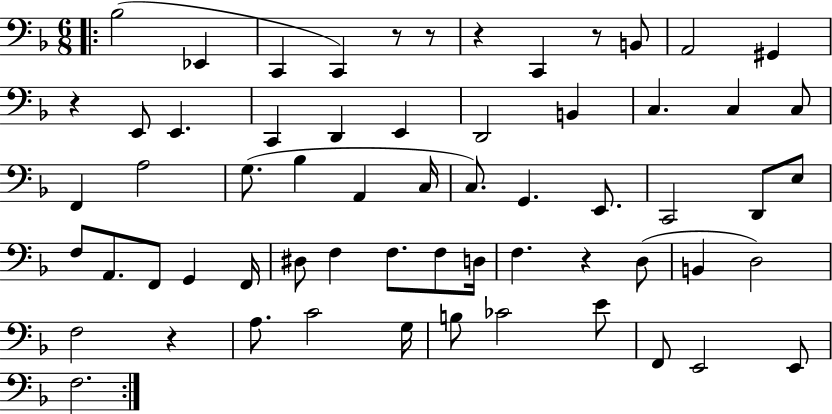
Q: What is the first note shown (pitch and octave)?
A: Bb3